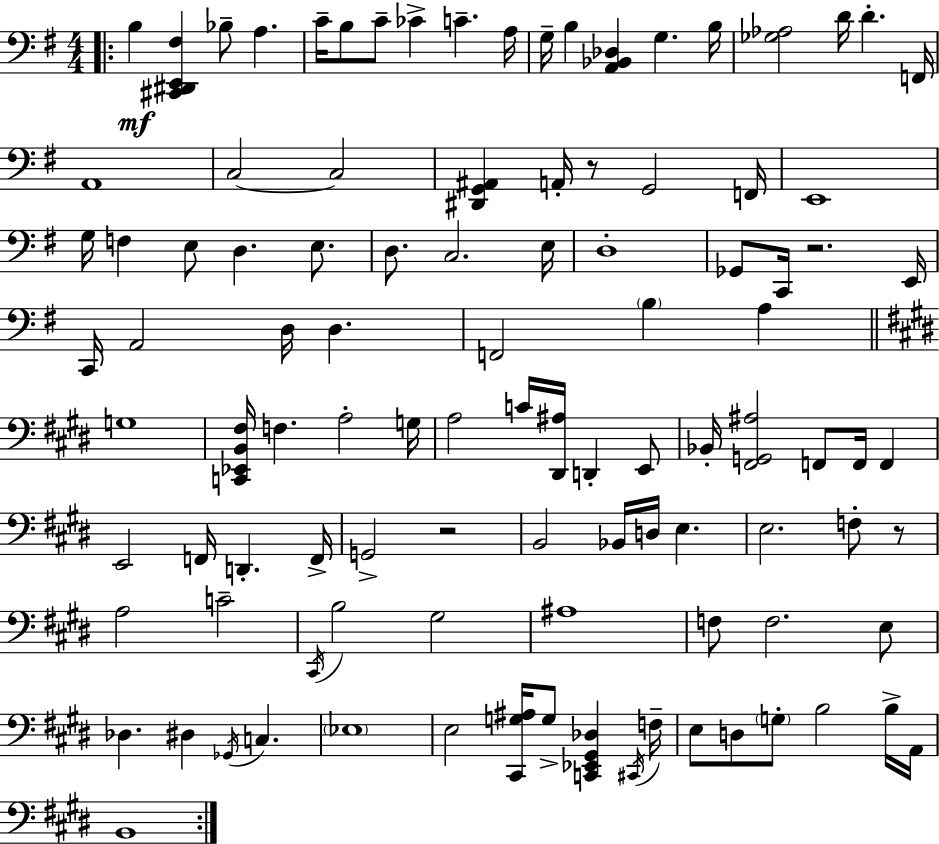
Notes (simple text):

B3/q [C#2,D#2,E2,F#3]/q Bb3/e A3/q. C4/s B3/e C4/e Cb4/q C4/q. A3/s G3/s B3/q [A2,Bb2,Db3]/q G3/q. B3/s [Gb3,Ab3]/h D4/s D4/q. F2/s A2/w C3/h C3/h [D#2,G2,A#2]/q A2/s R/e G2/h F2/s E2/w G3/s F3/q E3/e D3/q. E3/e. D3/e. C3/h. E3/s D3/w Gb2/e C2/s R/h. E2/s C2/s A2/h D3/s D3/q. F2/h B3/q A3/q G3/w [C2,Eb2,B2,F#3]/s F3/q. A3/h G3/s A3/h C4/s [D#2,A#3]/s D2/q E2/e Bb2/s [F#2,G2,A#3]/h F2/e F2/s F2/q E2/h F2/s D2/q. F2/s G2/h R/h B2/h Bb2/s D3/s E3/q. E3/h. F3/e R/e A3/h C4/h {C#2/s} B3/h G#3/h A#3/w F3/e F3/h. E3/e Db3/q. D#3/q {Gb2/s} C3/q. Eb3/w E3/h [C#2,G3,A#3]/s G3/e [C2,Eb2,G#2,Db3]/q {C#2/s} F3/s E3/e D3/e G3/e B3/h B3/s A2/s B2/w